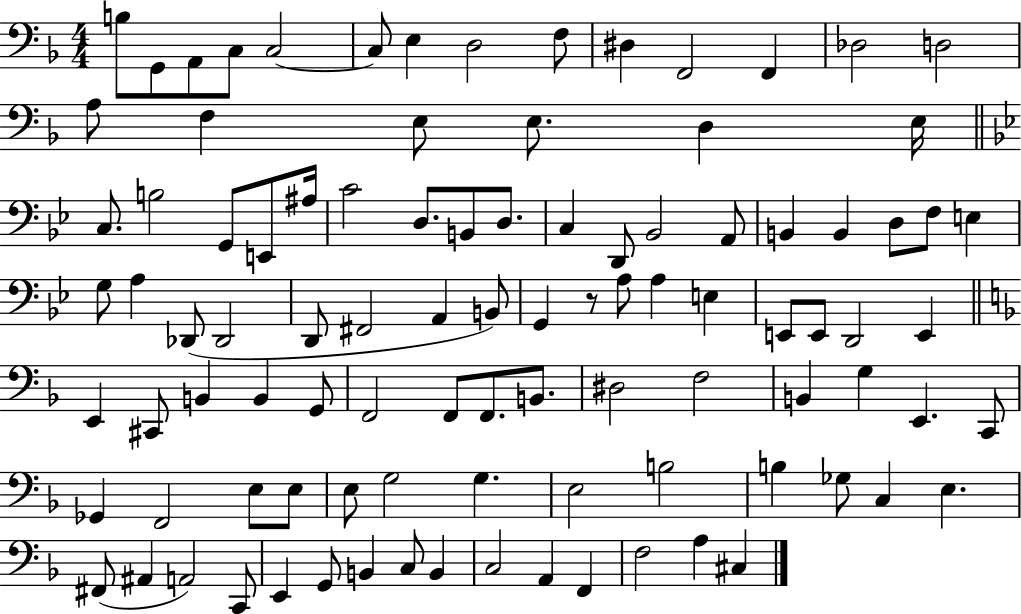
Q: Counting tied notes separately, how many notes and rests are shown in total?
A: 98